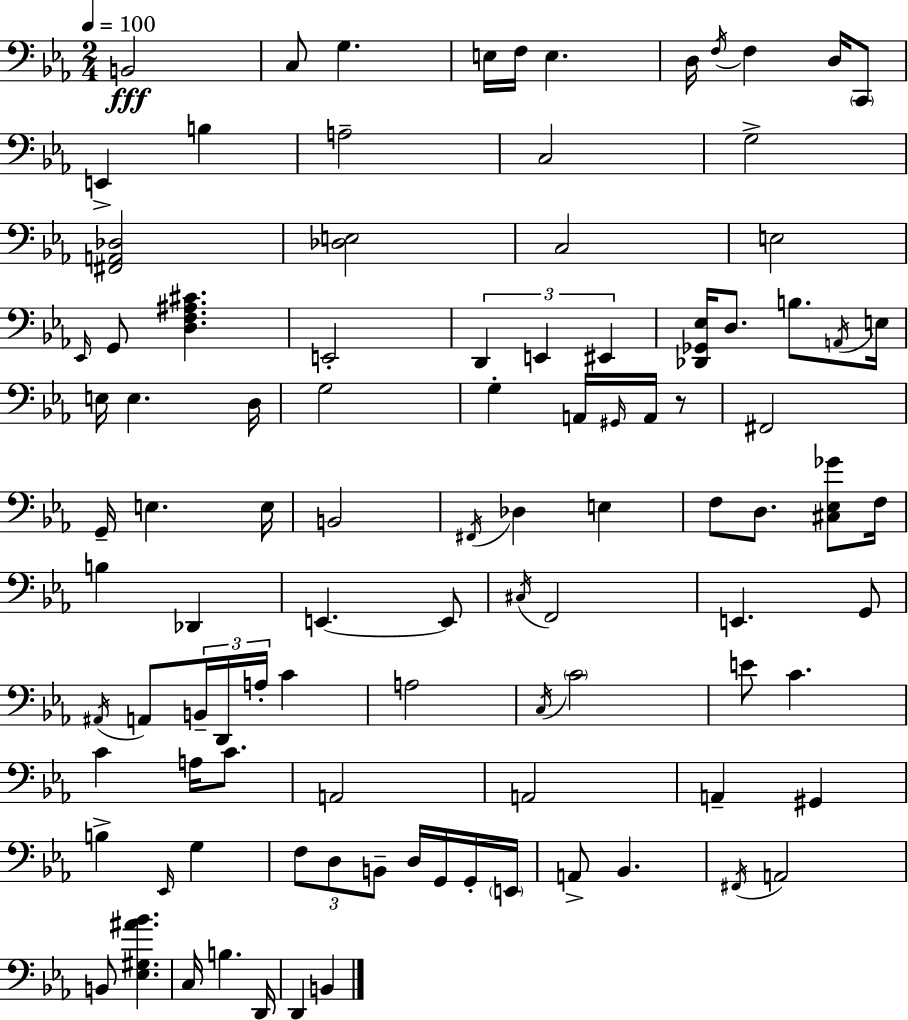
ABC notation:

X:1
T:
M:2/4
L:1/8
Q:1/4=100
K:Cm clef=bass
!fff!=B,,4 | C, G,3 | =E,/2 F,/2 =E,3 | D,/2 {/F,/2} F,2 D,/2 C,, |
!accent!=E,,2 =B,2 | !tenuto!=A,4 | C,4 | !accent!G,4 |
[^F,,=A,,_D,]4 | [_D,=E,]4 | C,4 | =E,4 |
{E,,/2} G,, [D,F,^A,^C]3 | .=E,,4 | (3D,,2 =E,,2 ^E,,2 | [_D,,_G,,E,]/2 =D,3/2 =B,3/2 {/=A,,/2} =E,/2 |
=E,/2 =E,3 D,/2 | G,4 | .G,2 =A,,/2 {^G,,/2} =A,,/2 z | ^F,,4 |
!tenuto!G,,/2 =E,3 =E,/2 | =B,,4 | {/^F,,/2} _D,2 =E,2 | F, D,3/2 [^C,E,_G] F,/2 |
=B,2 _D,,2 | =E,,3- =E,, | {/^C,/2} F,,4 | =E,,3 G,, |
{/^A,,/2} =A,, (3!tenuto!=B,,/2 D,,/2 .=A,/2 C2 | =A,4 | {/C,/2} C4 | =E C3 |
C2 =A,/2 C3/2 | =A,,4 | =A,,4 | !tenuto!=A,,2 ^G,,2 |
!accent!=B,2 {E,,/2} G,2 | (3F, D, !tenuto!=B,, D,/2 G,,/2 .G,,/2 =E,,/2 | !accent!=A,, B,,3 | {/^F,,/2} =A,,4 |
=B,, [E,^G,^A_B]3 | C,/2 =B,3 D,,/2 | D,,2 =B,,2 |]